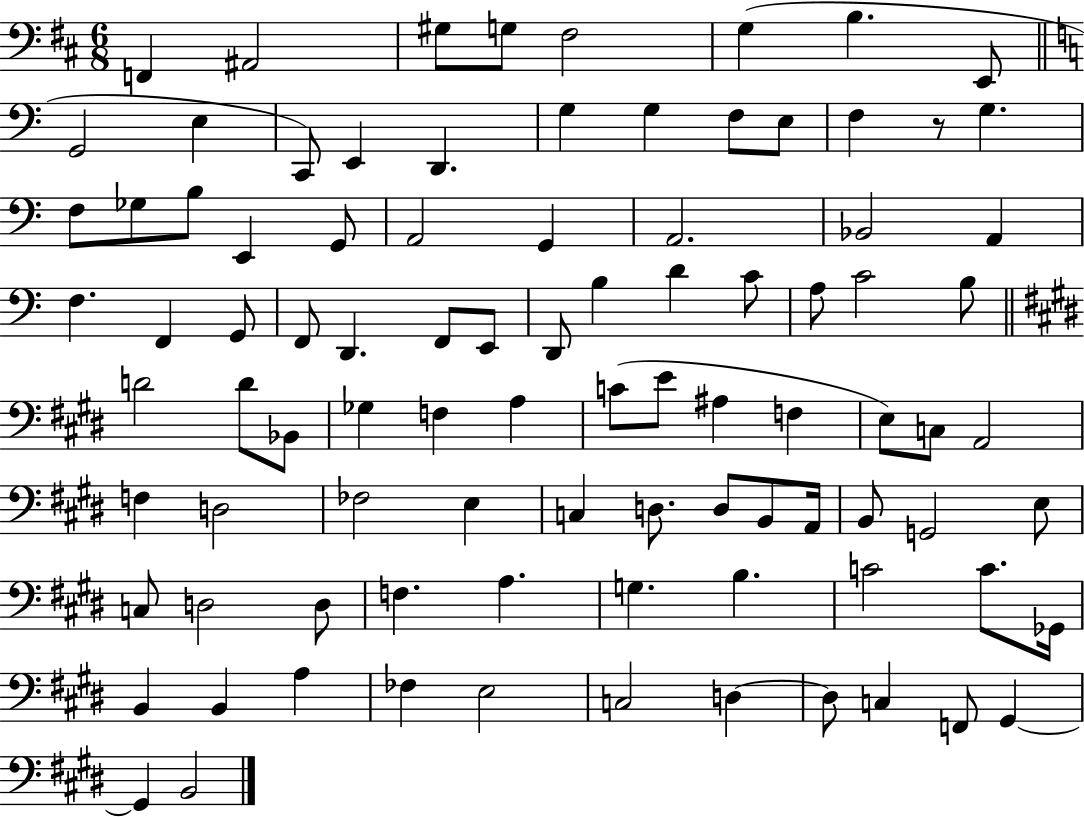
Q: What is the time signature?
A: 6/8